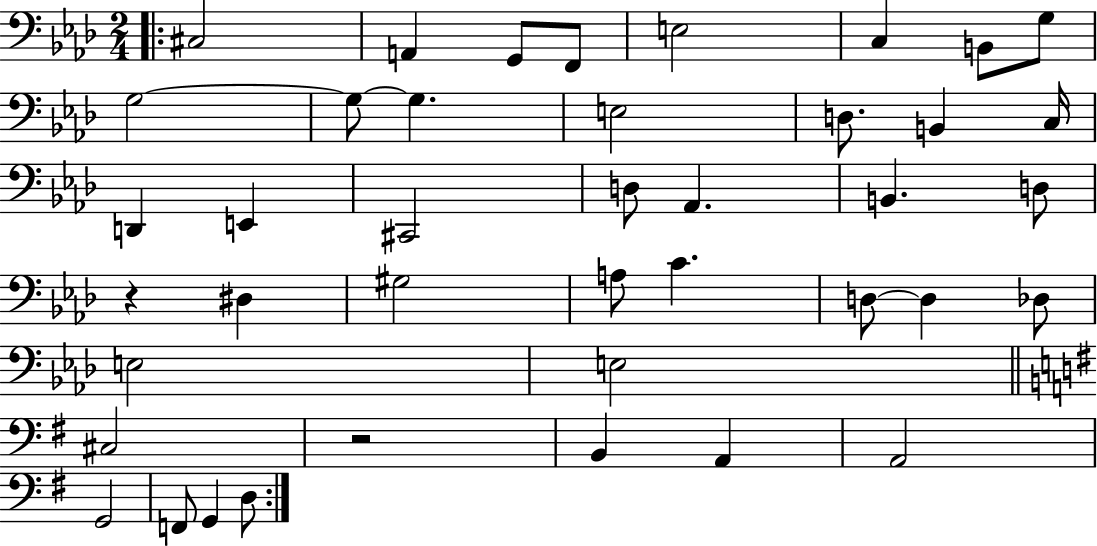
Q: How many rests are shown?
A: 2